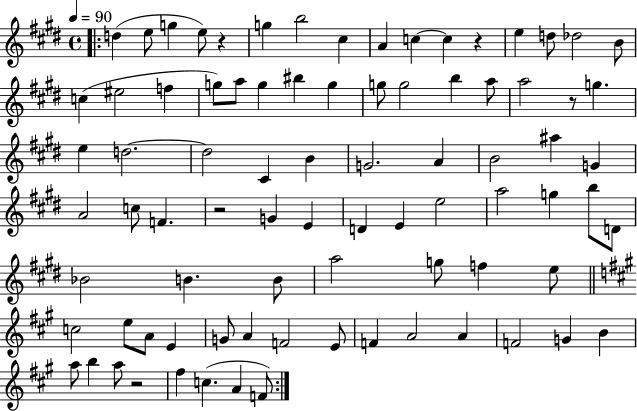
{
  \clef treble
  \time 4/4
  \defaultTimeSignature
  \key e \major
  \tempo 4 = 90
  \repeat volta 2 { \bar ".|:" d''4( e''8 g''4 e''8) r4 | g''4 b''2 cis''4 | a'4 c''4~ c''4 r4 | e''4 d''8 des''2 b'8 | \break c''4( eis''2 f''4 | g''8) a''8 g''4 bis''4 g''4 | g''8 g''2 b''4 a''8 | a''2 r8 g''4. | \break e''4 d''2.~ | d''2 cis'4 b'4 | g'2. a'4 | b'2 ais''4 g'4 | \break a'2 c''8 f'4. | r2 g'4 e'4 | d'4 e'4 e''2 | a''2 g''4 b''8 d'8 | \break bes'2 b'4. b'8 | a''2 g''8 f''4 e''8 | \bar "||" \break \key a \major c''2 e''8 a'8 e'4 | g'8 a'4 f'2 e'8 | f'4 a'2 a'4 | f'2 g'4 b'4 | \break a''8 b''4 a''8 r2 | fis''4 c''4.( a'4 f'8) | }
}